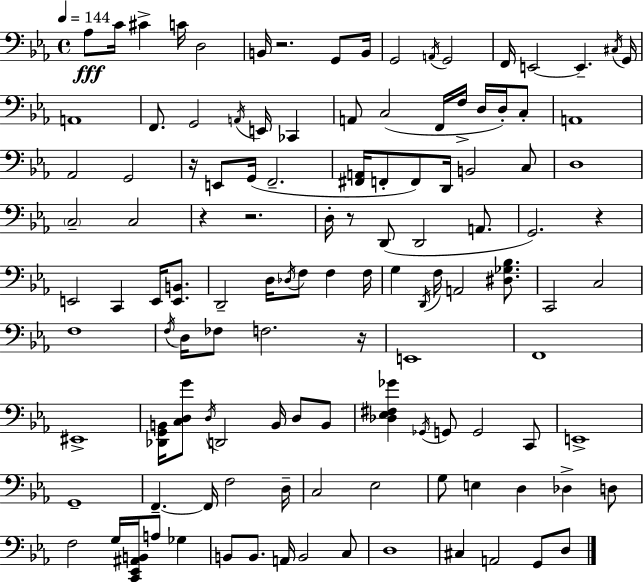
{
  \clef bass
  \time 4/4
  \defaultTimeSignature
  \key c \minor
  \tempo 4 = 144
  aes8\fff c'16 cis'4-> c'16 d2 | b,16 r2. g,8 b,16 | g,2 \acciaccatura { a,16 } g,2 | f,16 e,2~ e,4.-- \acciaccatura { cis16 } g,16 | \break a,1 | f,8. g,2 \acciaccatura { a,16 } e,16 ces,4 | a,8 c2( f,16 f16-> d16 d16-.) c8-. | a,1 | \break aes,2 g,2 | r16 e,8 g,16( f,2.-- | <fis, a,>16 f,8-. f,8) d,16 b,2 c8 | d1 | \break \parenthesize c2-- c2 | r4 r2. | d16-. r8 d,8( d,2 a,8. | g,2.) r4 | \break e,2 c,4 e,16 <e, b,>8. | d,2-- d16 \acciaccatura { des16 } f8 f4 f16 | g4 \acciaccatura { d,16 } f16 a,2 <dis ges bes>8. | c,2 c2 | \break f1 | \acciaccatura { f16 } d16 fes8 f2. r16 | e,1 | f,1 | \break eis,1-> | <des, g, b,>16 <c d g'>8 \acciaccatura { d16 } d,2 b,16 d8 b,8 | <des ees fis ges'>4 \acciaccatura { ges,16 } g,8 g,2 c,8 | e,1-> | \break g,1-- | f,4.--~ f,16 f2 d16-- | c2 ees2 | g8 e4 d4 des4-> d8 | \break f2 g16 <c, ees, ais, b,>16 a8 ges4 | b,8 b,8. a,16 b,2 c8 | d1 | cis4 a,2 g,8 d8 | \break \bar "|."
}